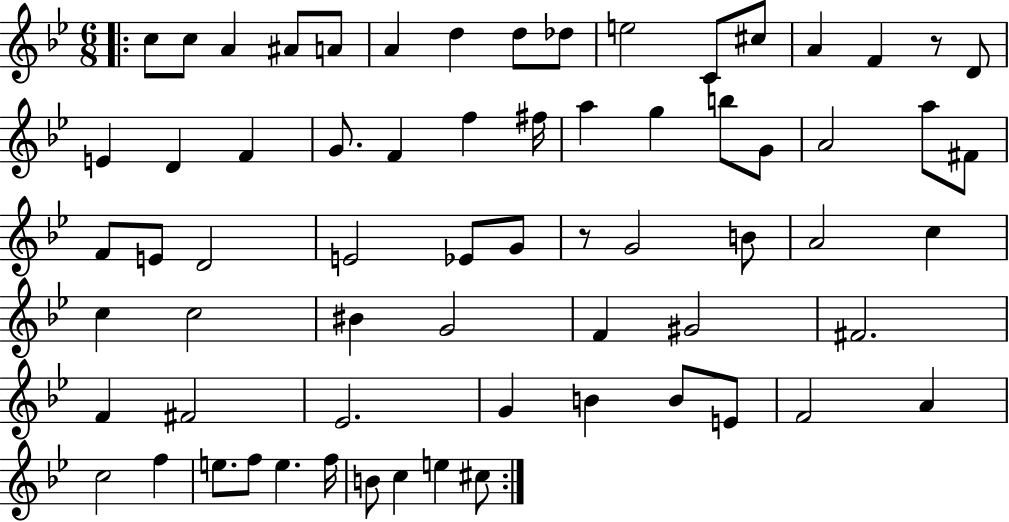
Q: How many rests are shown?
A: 2